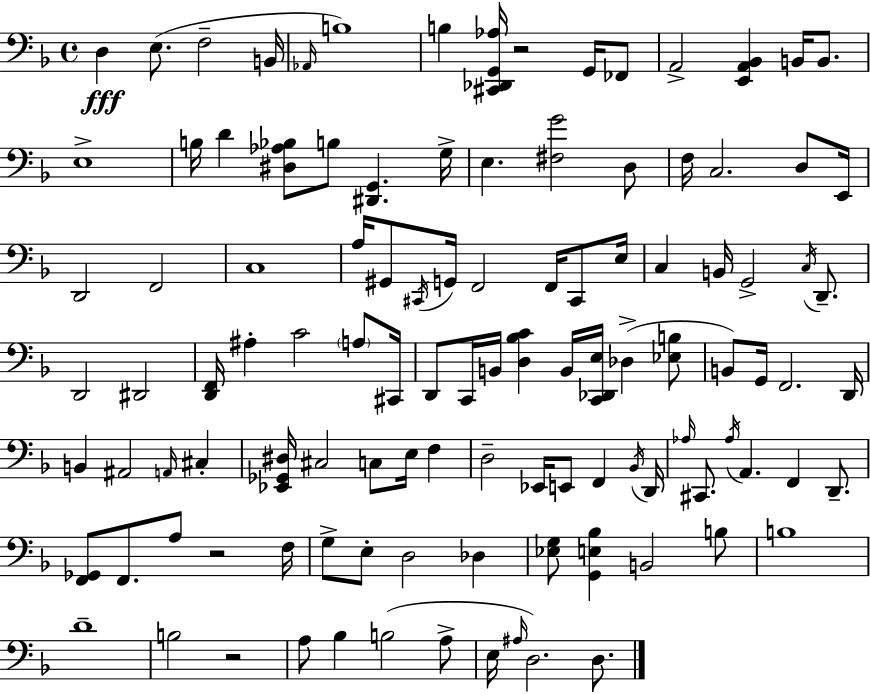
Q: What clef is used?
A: bass